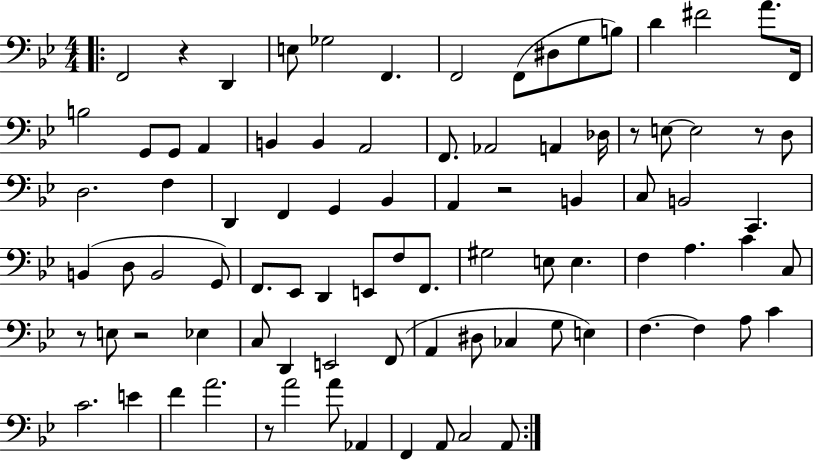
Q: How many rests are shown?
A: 7